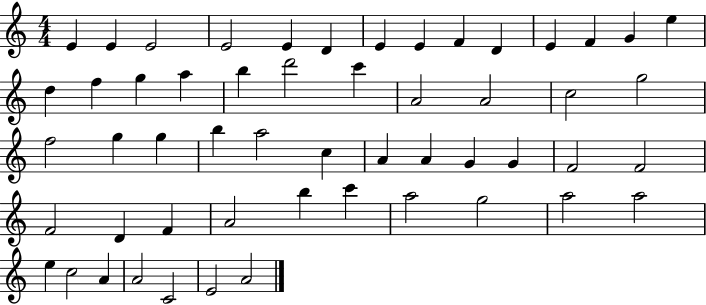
E4/q E4/q E4/h E4/h E4/q D4/q E4/q E4/q F4/q D4/q E4/q F4/q G4/q E5/q D5/q F5/q G5/q A5/q B5/q D6/h C6/q A4/h A4/h C5/h G5/h F5/h G5/q G5/q B5/q A5/h C5/q A4/q A4/q G4/q G4/q F4/h F4/h F4/h D4/q F4/q A4/h B5/q C6/q A5/h G5/h A5/h A5/h E5/q C5/h A4/q A4/h C4/h E4/h A4/h